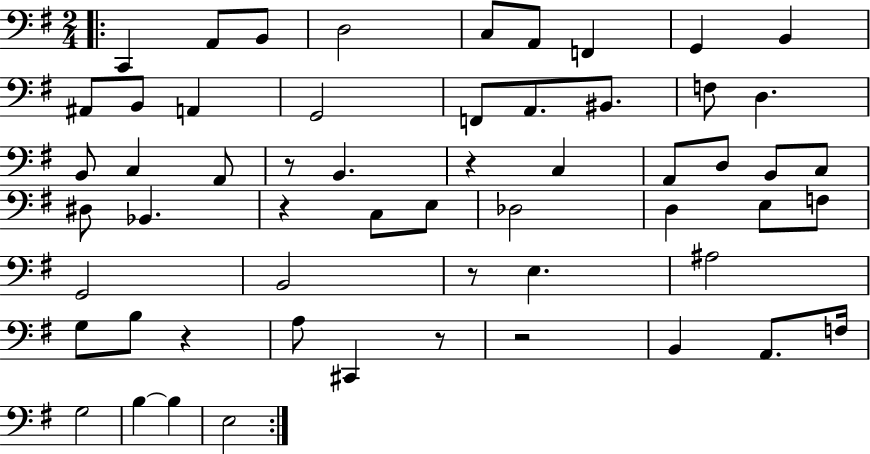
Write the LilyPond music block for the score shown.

{
  \clef bass
  \numericTimeSignature
  \time 2/4
  \key g \major
  \repeat volta 2 { \bar ".|:" c,4 a,8 b,8 | d2 | c8 a,8 f,4 | g,4 b,4 | \break ais,8 b,8 a,4 | g,2 | f,8 a,8. bis,8. | f8 d4. | \break b,8 c4 a,8 | r8 b,4. | r4 c4 | a,8 d8 b,8 c8 | \break dis8 bes,4. | r4 c8 e8 | des2 | d4 e8 f8 | \break g,2 | b,2 | r8 e4. | ais2 | \break g8 b8 r4 | a8 cis,4 r8 | r2 | b,4 a,8. f16 | \break g2 | b4~ b4 | e2 | }
}